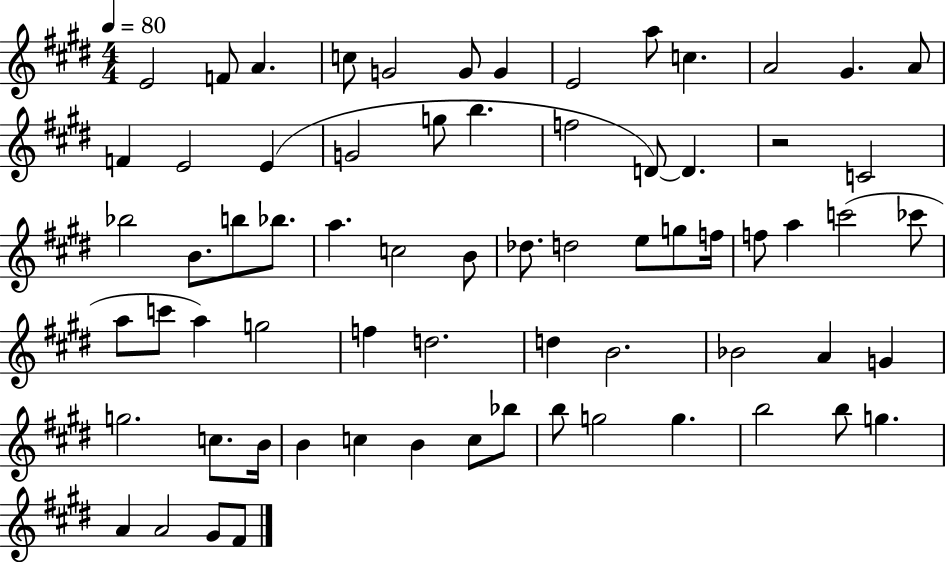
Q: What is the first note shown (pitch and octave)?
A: E4